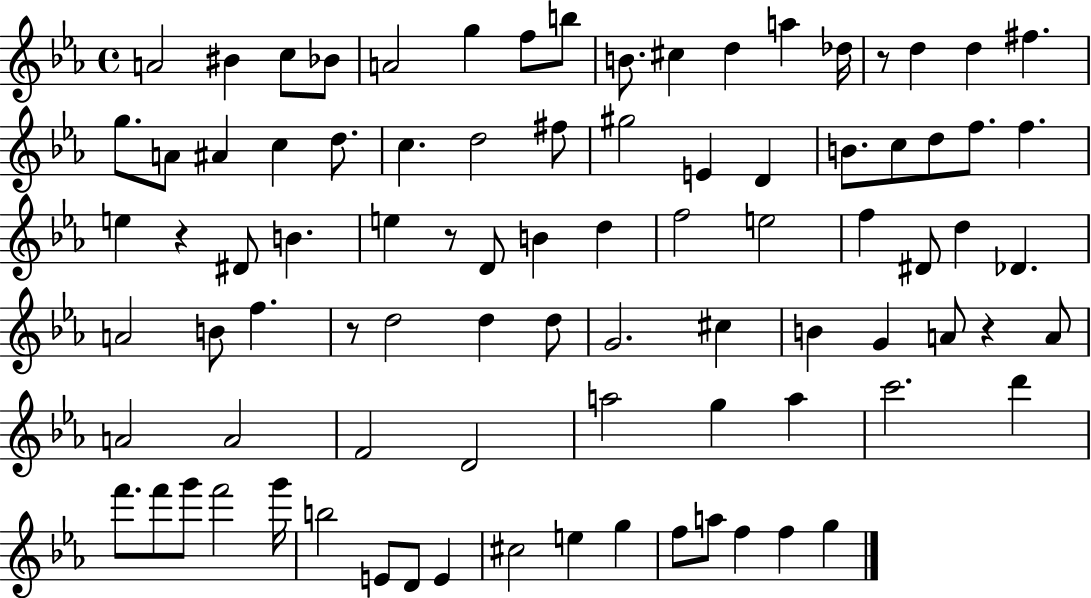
X:1
T:
M:C
L:1/8
K:Eb
=A4 ^B2 c _B | =A4 g2 f =b | =B3/2 ^c2 d2 =a2 _d/2 | z d2 d2 ^f3 |
g3/2 =A ^A2 c2 d3/2 | c3 d4 ^f | ^g4 =E2 D2 | =B3/2 c d f3/2 f3 |
=e2 z2 ^D =B3 | =e2 z D =B2 d2 | f4 =e4 | f2 ^D =d2 _D3 |
=A4 =B f3 | z d4 d2 d | G6 ^c2 | =B2 G2 =A z2 =A |
=A4 =A4 | F4 D4 | =a4 g2 =a2 | c'6 d'2 |
f'3/2 f' g' f'4 g'/2 | =b4 =E D =E2 | ^c4 =e2 g2 | f =a f2 f2 g2 |]